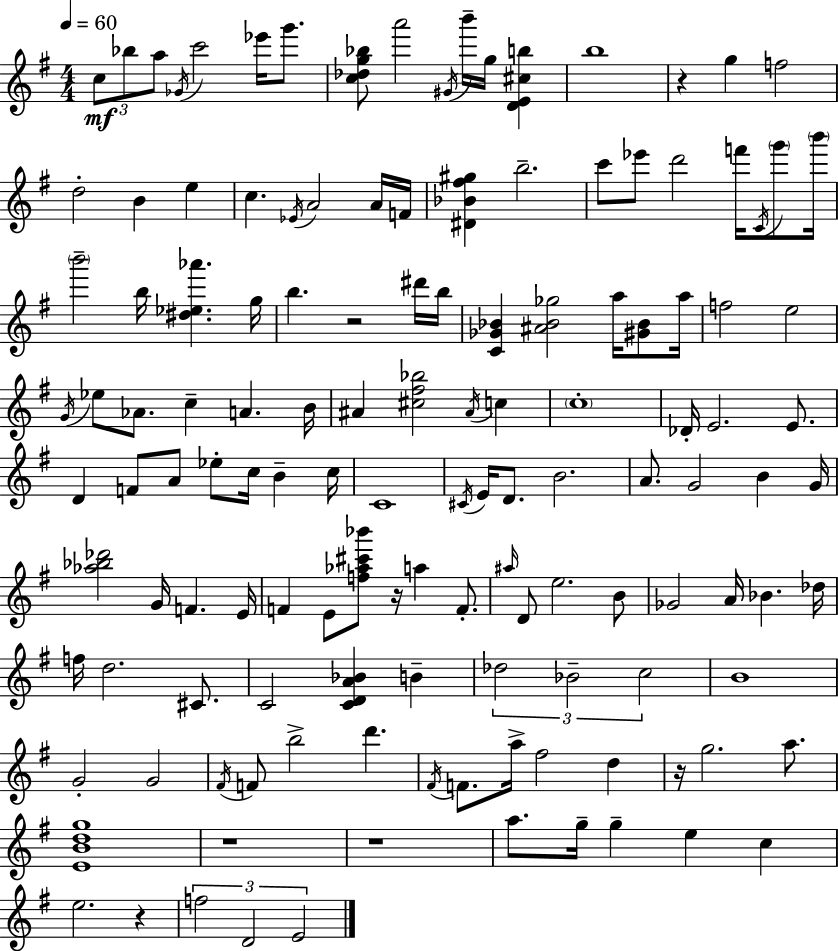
X:1
T:
M:4/4
L:1/8
Q:1/4=60
K:Em
(3!mf!c _b a {/_G/2} c'4 _e'/2 =g'3/2 | [c_dg_b] a'4 {/^G/2} !tenuto!=b'/2 =g/2 [=DE^c=b]2 | b8 | z2 g2 =f4 |
.d4 B2 e2 | c3 {/_E/2} A4 A/2 =F/2 | [^D_Bf^g]2 !tenuto!=b6 | c' _e' d'4 =f'/2 {/C/2} g' b'/2 |
!tenuto!b'4 b/2 [^d_e_a']3 g/2 | b3 z4 ^d'/2 b/2 | [C_G_B]2 [^A_B_g]4 =a/2 [^G_B] =a/2 | =f4 e4 |
{/G/2} _e _A3/2 !tenuto!c2 =A3 B/2 | ^A2 [^cf_b]4 {/^A/2} =c2 | .c8 | ._D/2 E6 E3/2 |
D2 =F A ._e c/2 !tenuto!B2 c/2 | C8 | {/^C/2} E/2 D3/2 B6 | A3/2 G4 B2 G/2 |
[_a_b_d']4 G/2 =F3 E/2 | =F2 E [=f_a^c'_b'] z/2 =a2 .=F3/2 | {^a/2} D e6 B | _G4 A/2 _B3 _d/2 |
=f/2 d6 ^C3/2 | C4 [CDA_B]2 !tenuto!=B2 | (3_d4 !tenuto!_B4 c4 | B8 |
.G4 G4 | {/F/2} =F !accent!b4 d'3 | {/F/2} =F3/2 !accent!a/2 ^f4 d2 | z/2 g6 a3/2 |
[EBdg]8 | z8 | z8 | a3/2 !tenuto!g/2 !tenuto!g2 e2 c2 |
e6 z2 | (3=f4 D4 E4 |]